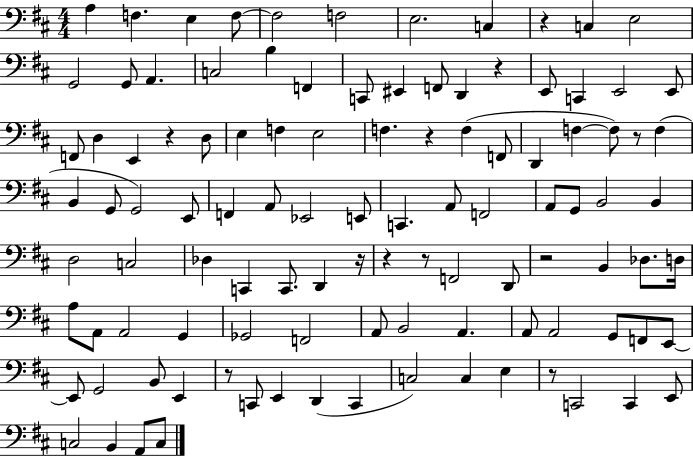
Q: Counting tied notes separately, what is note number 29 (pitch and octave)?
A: E3